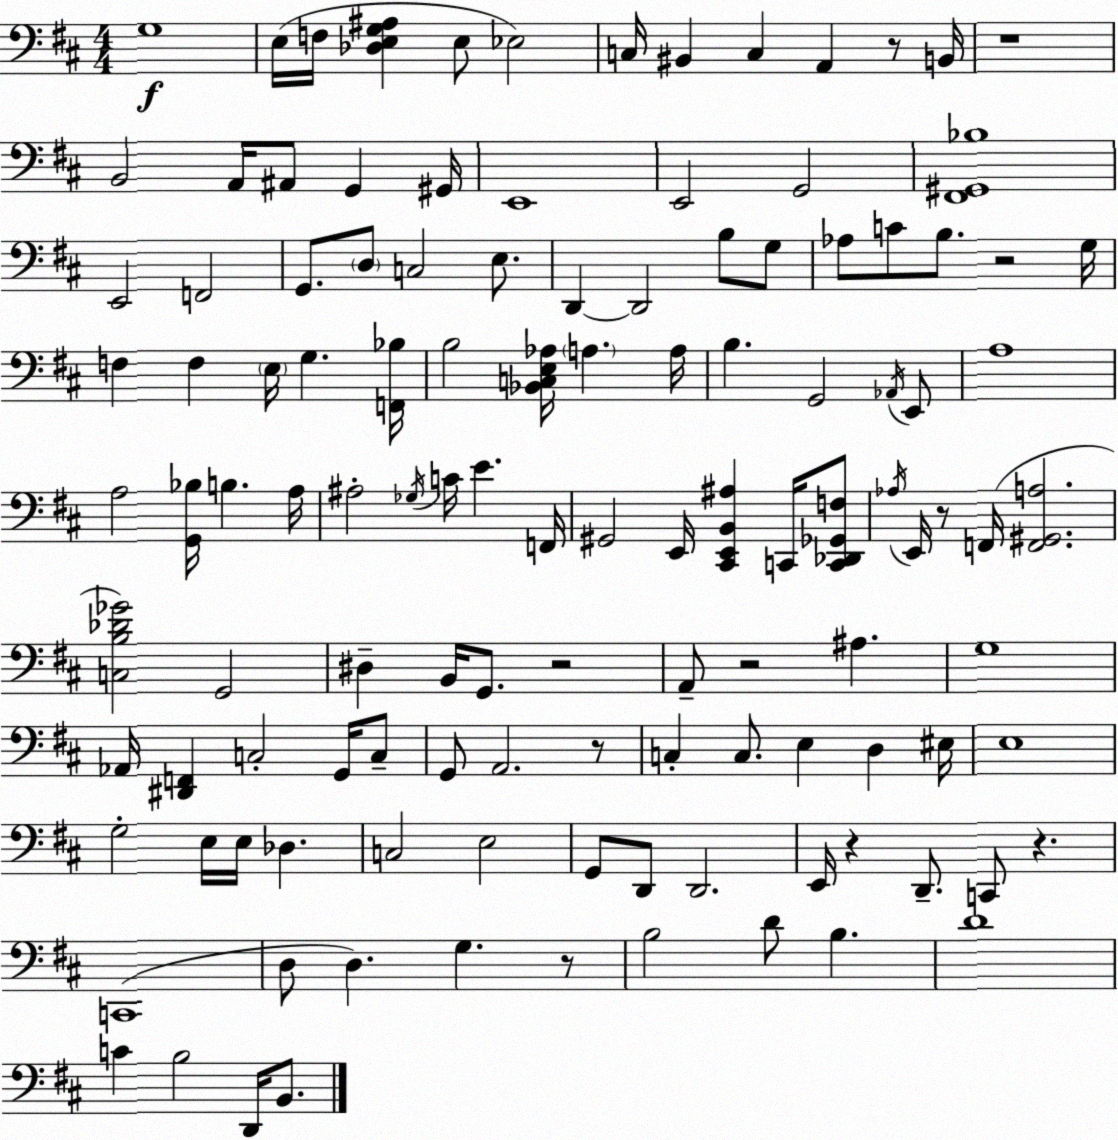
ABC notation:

X:1
T:
M:4/4
L:1/8
K:D clef=bass
!f!G,8 | (E,/2 =F,/2 [_D,E,G,^A,]2 E, _E,4) | =C,/2 ^B,,2 =C,2 A,,2 z =B,,/2 | z8 |
B,,4 A,,/2 ^A,, G,,2 ^G,,/2 | E,,8 | E,,4 G,,4 | [F,,^G,,_B,]8 |
E,,4 =F,,4 | G,,3/2 D, =C,4 E,3/2 | D,,2- D,,4 B, G, | _A, =C B,3/2 z4 G,/2 |
=F,2 =F,2 E,/2 G,3 [=F,,_B,]/2 | B,4 [_B,,=C,E,_A,]/2 =A,3 =A,/2 | B,3 G,,4 {/_A,,/2} E,, | A,8 |
A,4 [G,,_B,]/2 =B,3 A,/2 | .^A,4 {/_G,/2} =C/2 E3 =F,,/2 | ^G,,4 E,,/2 [C,,E,,B,,^A,]2 =C,,/2 [=C,,_D,,_G,,=F,] | {/_A,/2} E,,/2 z (=F,,/2 [=F,,^G,,=A,]6 |
[=C,B,_D_G]4) =G,,4 | !tenuto!^D,2 B,,/2 G,,3/2 z4 | !tenuto!A,, z4 ^A,3 | G,8 |
_A,,/2 [^D,,=F,,]2 .=C,4 G,,/2 !tenuto!=C, | G,, A,,6 z | .=C,2 =C,3/2 E,2 D,2 ^E,/2 | E,8 |
.G,4 E,/2 E,/2 _D,3 | =C,4 E,4 | G,, D,, D,,6 | E,,/2 z2 !tenuto!D,,3/2 =C,, z3 |
(=C,,8 | D, D,3) G,3 z | B,4 D B,3 | D8 |
=C2 B,4 D,,/2 B,,3/2 |]